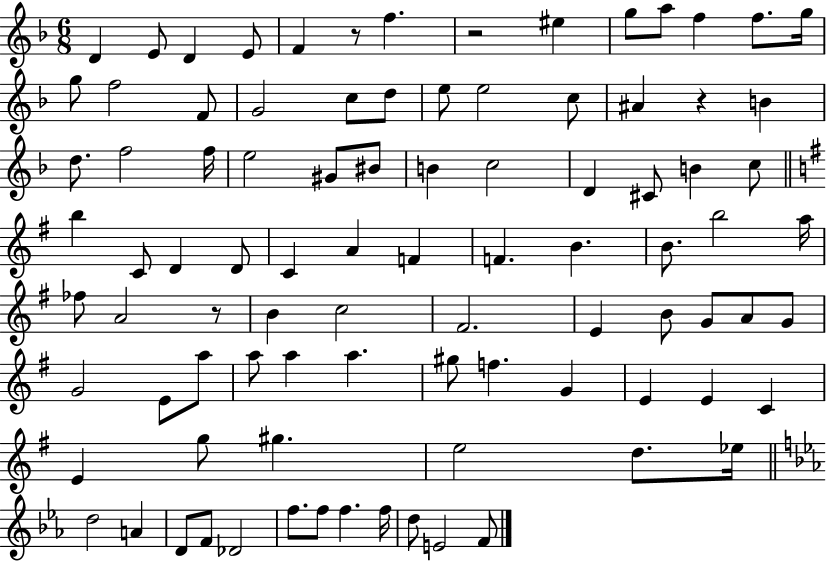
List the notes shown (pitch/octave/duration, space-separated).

D4/q E4/e D4/q E4/e F4/q R/e F5/q. R/h E#5/q G5/e A5/e F5/q F5/e. G5/s G5/e F5/h F4/e G4/h C5/e D5/e E5/e E5/h C5/e A#4/q R/q B4/q D5/e. F5/h F5/s E5/h G#4/e B#4/e B4/q C5/h D4/q C#4/e B4/q C5/e B5/q C4/e D4/q D4/e C4/q A4/q F4/q F4/q. B4/q. B4/e. B5/h A5/s Fb5/e A4/h R/e B4/q C5/h F#4/h. E4/q B4/e G4/e A4/e G4/e G4/h E4/e A5/e A5/e A5/q A5/q. G#5/e F5/q. G4/q E4/q E4/q C4/q E4/q G5/e G#5/q. E5/h D5/e. Eb5/s D5/h A4/q D4/e F4/e Db4/h F5/e. F5/e F5/q. F5/s D5/e E4/h F4/e